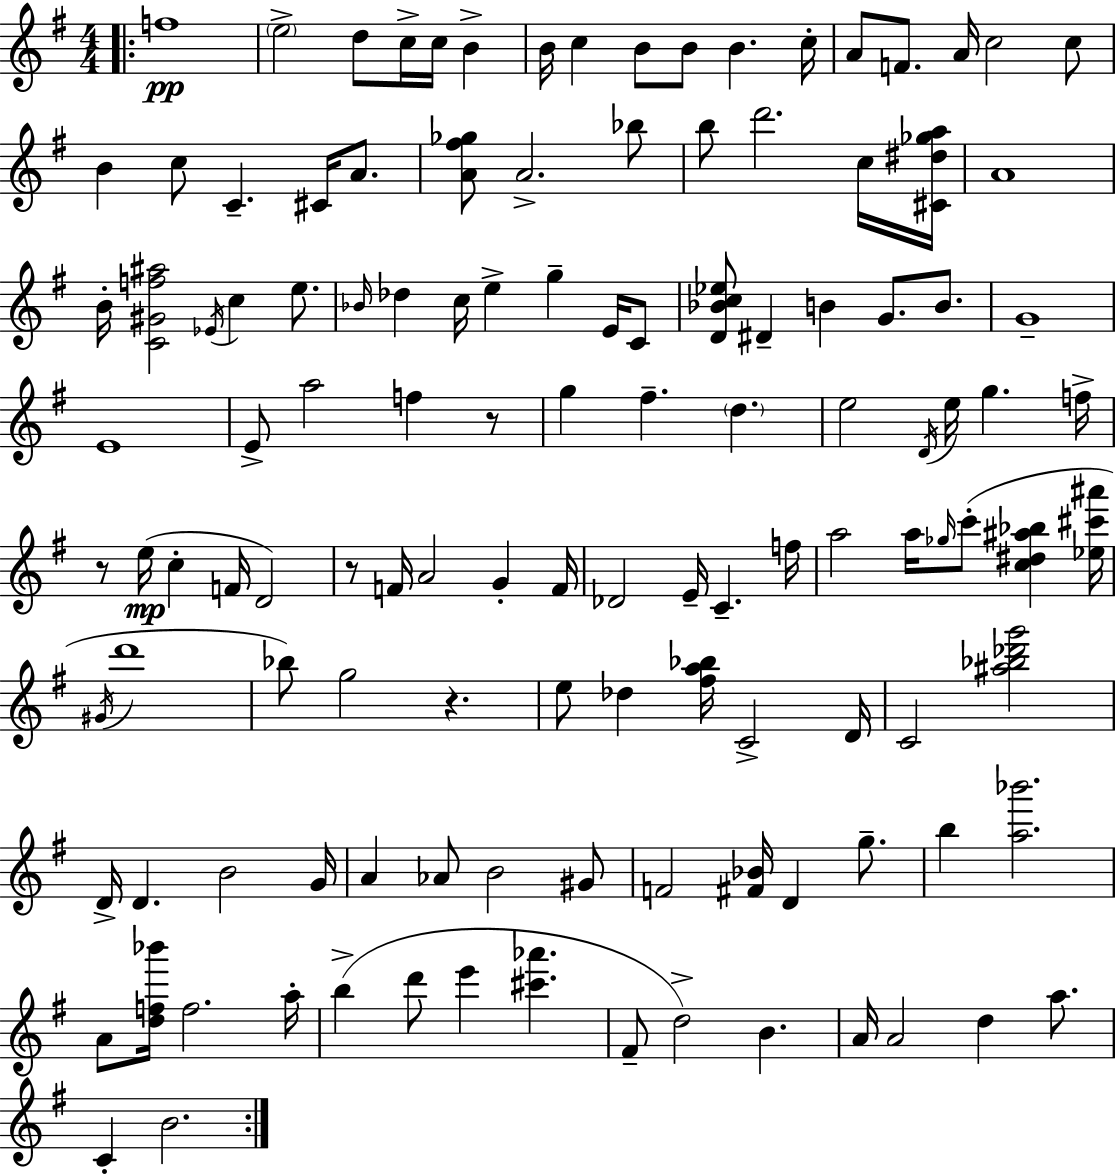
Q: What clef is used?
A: treble